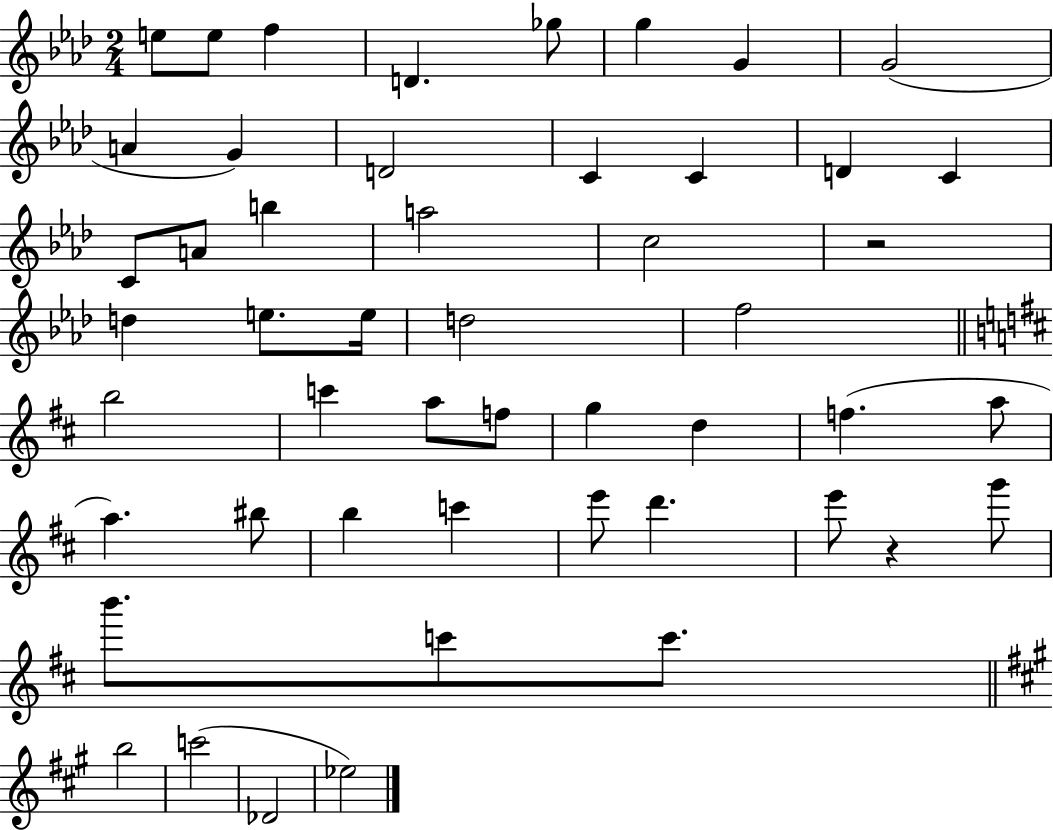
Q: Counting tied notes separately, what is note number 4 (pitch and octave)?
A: D4